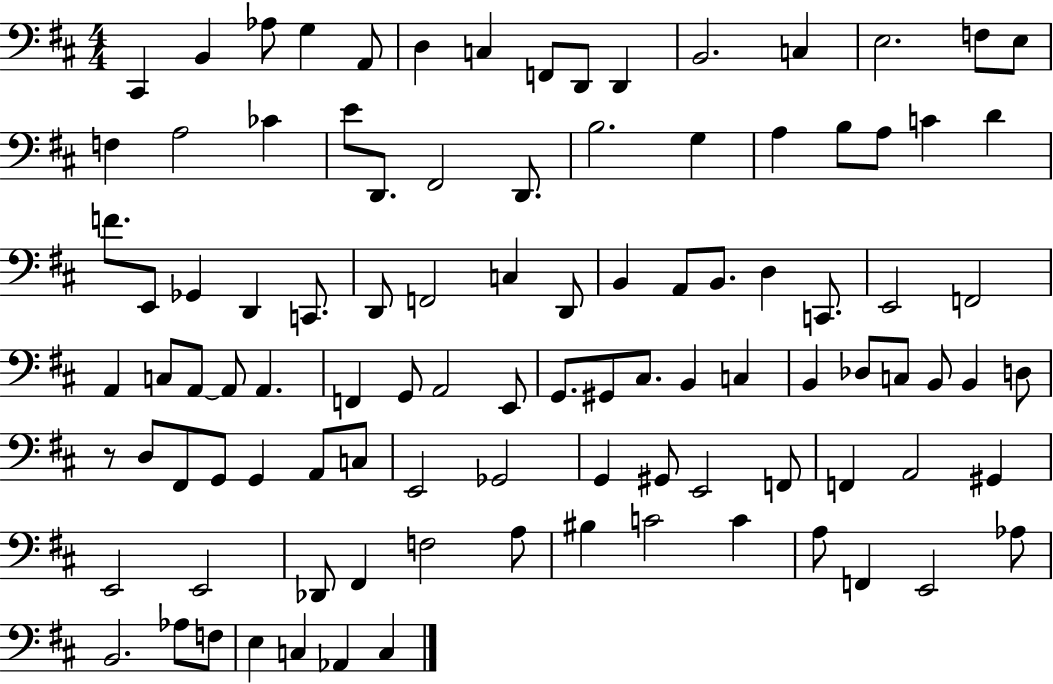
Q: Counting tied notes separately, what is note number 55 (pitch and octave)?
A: G2